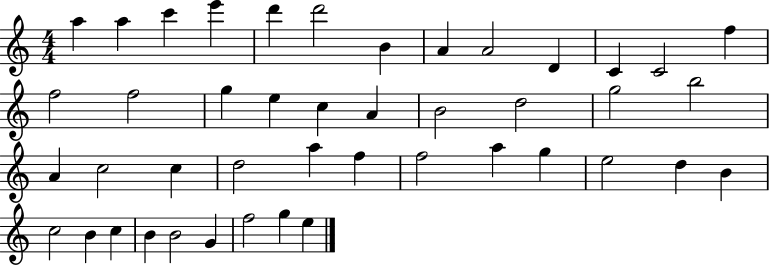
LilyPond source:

{
  \clef treble
  \numericTimeSignature
  \time 4/4
  \key c \major
  a''4 a''4 c'''4 e'''4 | d'''4 d'''2 b'4 | a'4 a'2 d'4 | c'4 c'2 f''4 | \break f''2 f''2 | g''4 e''4 c''4 a'4 | b'2 d''2 | g''2 b''2 | \break a'4 c''2 c''4 | d''2 a''4 f''4 | f''2 a''4 g''4 | e''2 d''4 b'4 | \break c''2 b'4 c''4 | b'4 b'2 g'4 | f''2 g''4 e''4 | \bar "|."
}